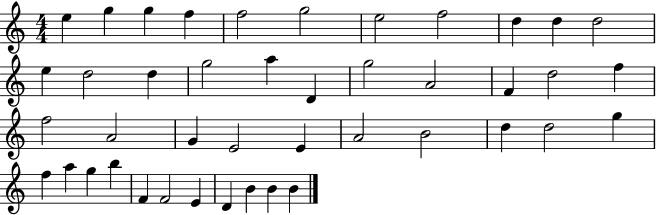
{
  \clef treble
  \numericTimeSignature
  \time 4/4
  \key c \major
  e''4 g''4 g''4 f''4 | f''2 g''2 | e''2 f''2 | d''4 d''4 d''2 | \break e''4 d''2 d''4 | g''2 a''4 d'4 | g''2 a'2 | f'4 d''2 f''4 | \break f''2 a'2 | g'4 e'2 e'4 | a'2 b'2 | d''4 d''2 g''4 | \break f''4 a''4 g''4 b''4 | f'4 f'2 e'4 | d'4 b'4 b'4 b'4 | \bar "|."
}